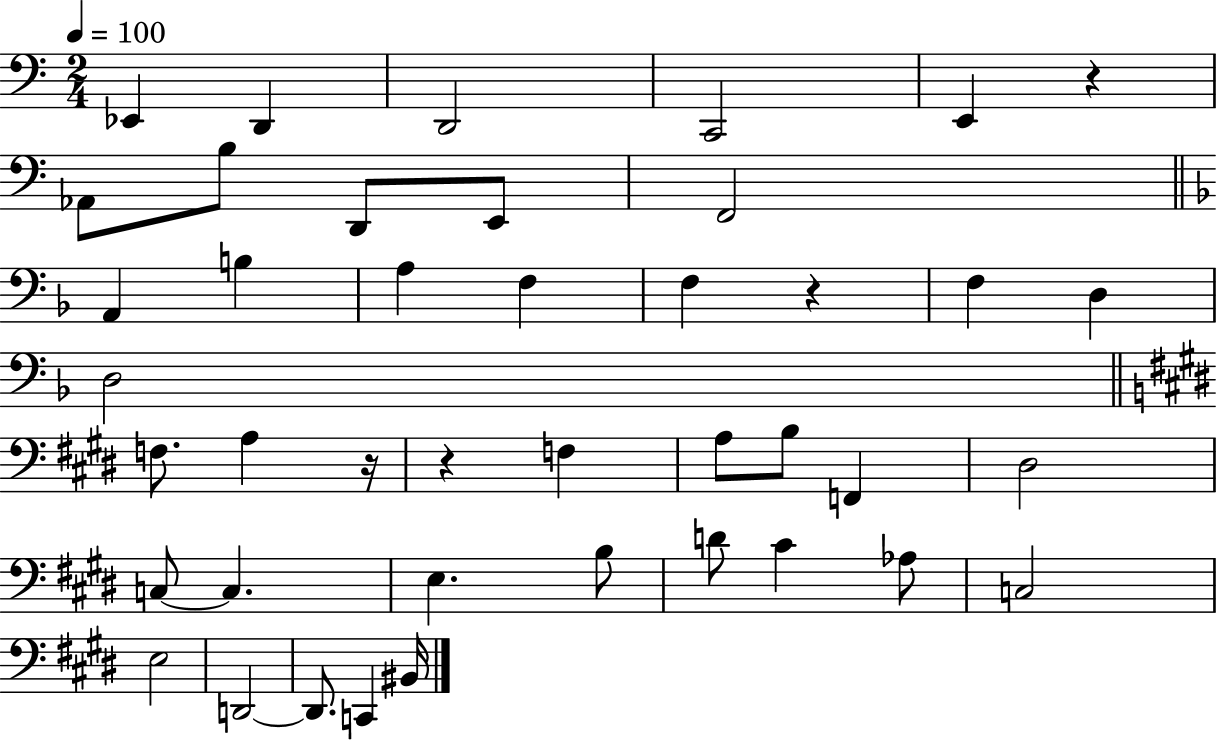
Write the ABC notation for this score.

X:1
T:
M:2/4
L:1/8
Q:1/4=100
K:C clef=bass
_E,,2 D,,2 | D,,4 | C,,4 | E,,2 z2 |
_A,, B, D,, E,, | F,,4 ||
K:Dm clef=bass
A,,2 =B,2 | A,2 F,2 | F,2 z2 | F,2 D,2 |
D,4 ||
K:E clef=bass
=F,3/2 A,2 z/2 | z2 =F,2 | A, B, =F,,2 | D,4 |
=C,- =C,3 | E,3 B, | =D C2 _A, | =C,4 |
E,4 | =D,,4- | =D,,3/2 =C,,2 ^B,,/2 |]